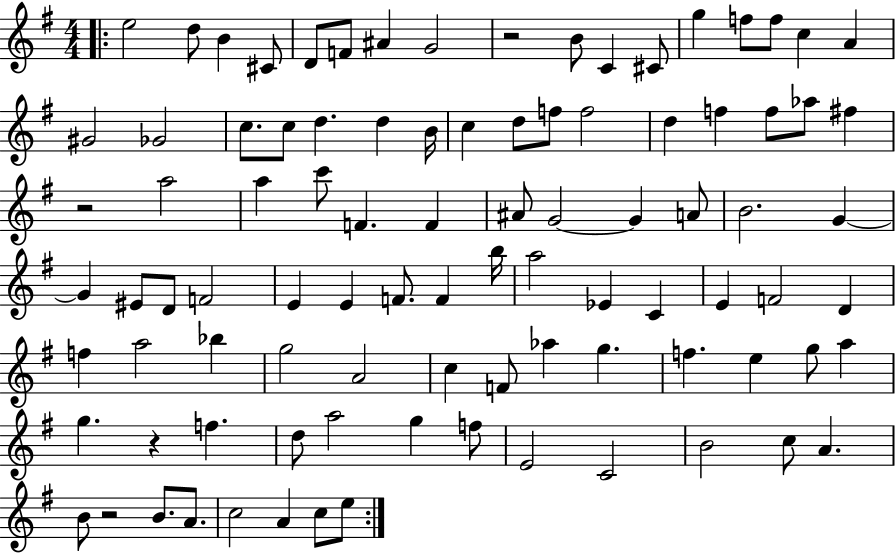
{
  \clef treble
  \numericTimeSignature
  \time 4/4
  \key g \major
  \repeat volta 2 { \bar ".|:" e''2 d''8 b'4 cis'8 | d'8 f'8 ais'4 g'2 | r2 b'8 c'4 cis'8 | g''4 f''8 f''8 c''4 a'4 | \break gis'2 ges'2 | c''8. c''8 d''4. d''4 b'16 | c''4 d''8 f''8 f''2 | d''4 f''4 f''8 aes''8 fis''4 | \break r2 a''2 | a''4 c'''8 f'4. f'4 | ais'8 g'2~ g'4 a'8 | b'2. g'4~ | \break g'4 eis'8 d'8 f'2 | e'4 e'4 f'8. f'4 b''16 | a''2 ees'4 c'4 | e'4 f'2 d'4 | \break f''4 a''2 bes''4 | g''2 a'2 | c''4 f'8 aes''4 g''4. | f''4. e''4 g''8 a''4 | \break g''4. r4 f''4. | d''8 a''2 g''4 f''8 | e'2 c'2 | b'2 c''8 a'4. | \break b'8 r2 b'8. a'8. | c''2 a'4 c''8 e''8 | }
}